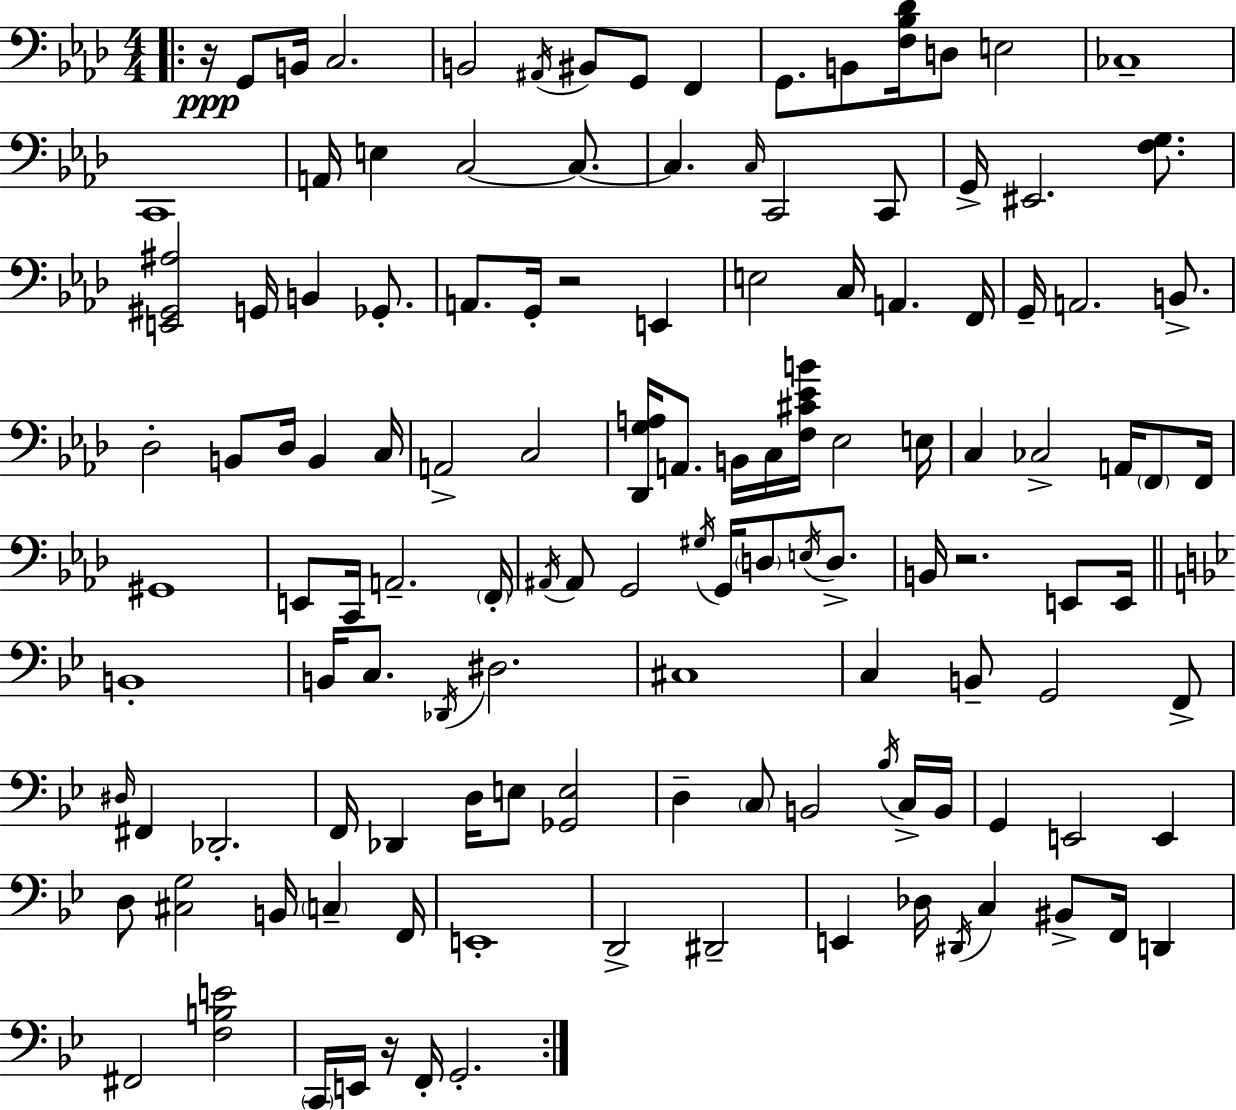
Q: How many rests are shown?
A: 4